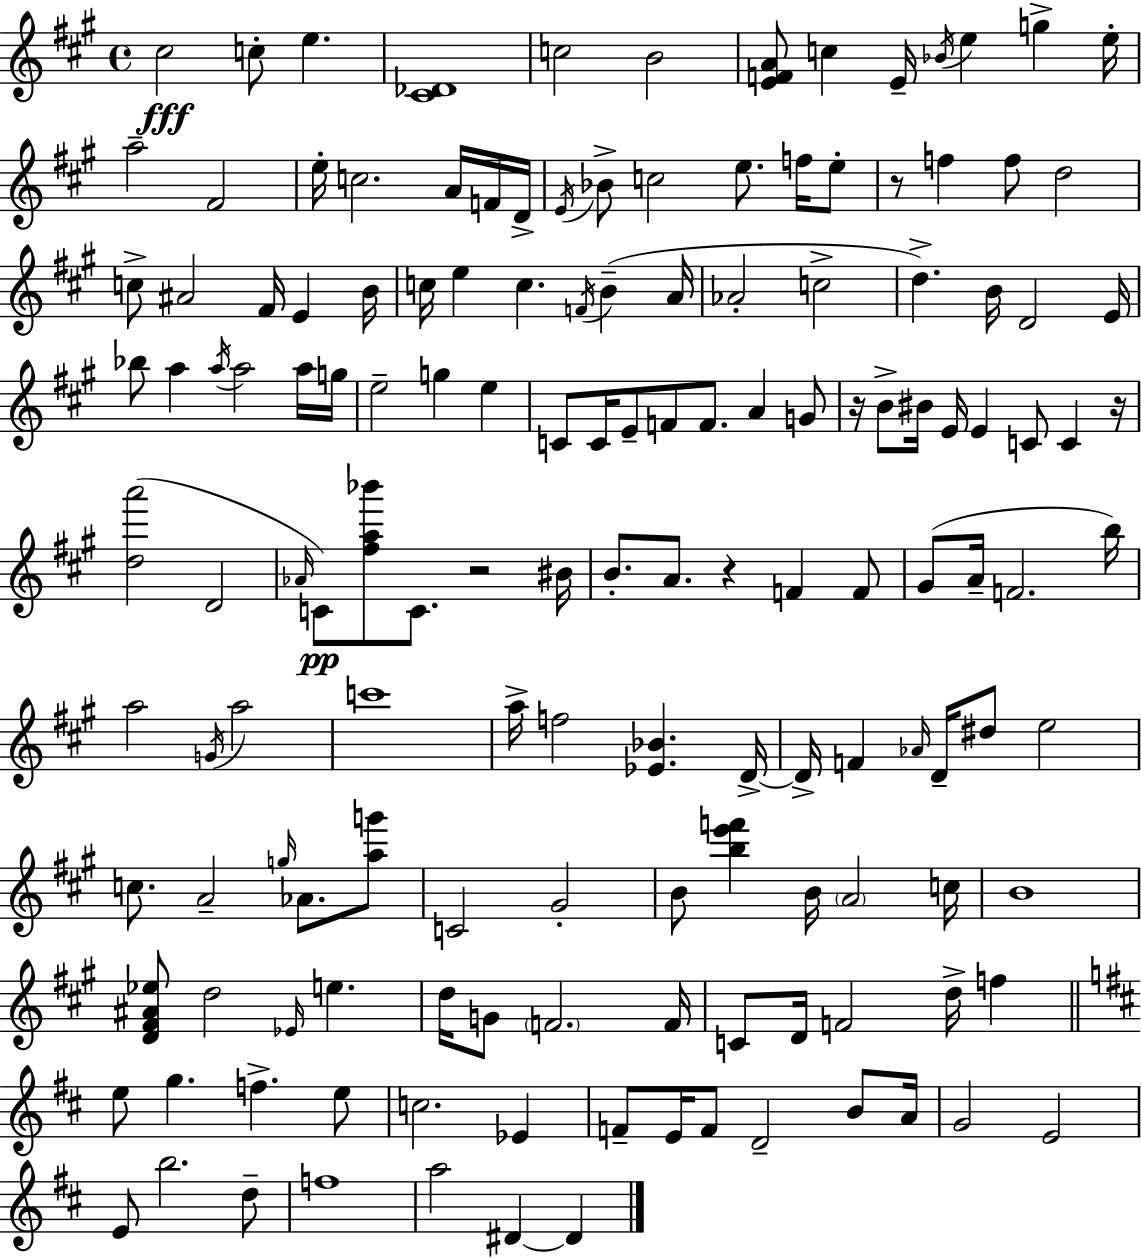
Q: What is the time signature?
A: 4/4